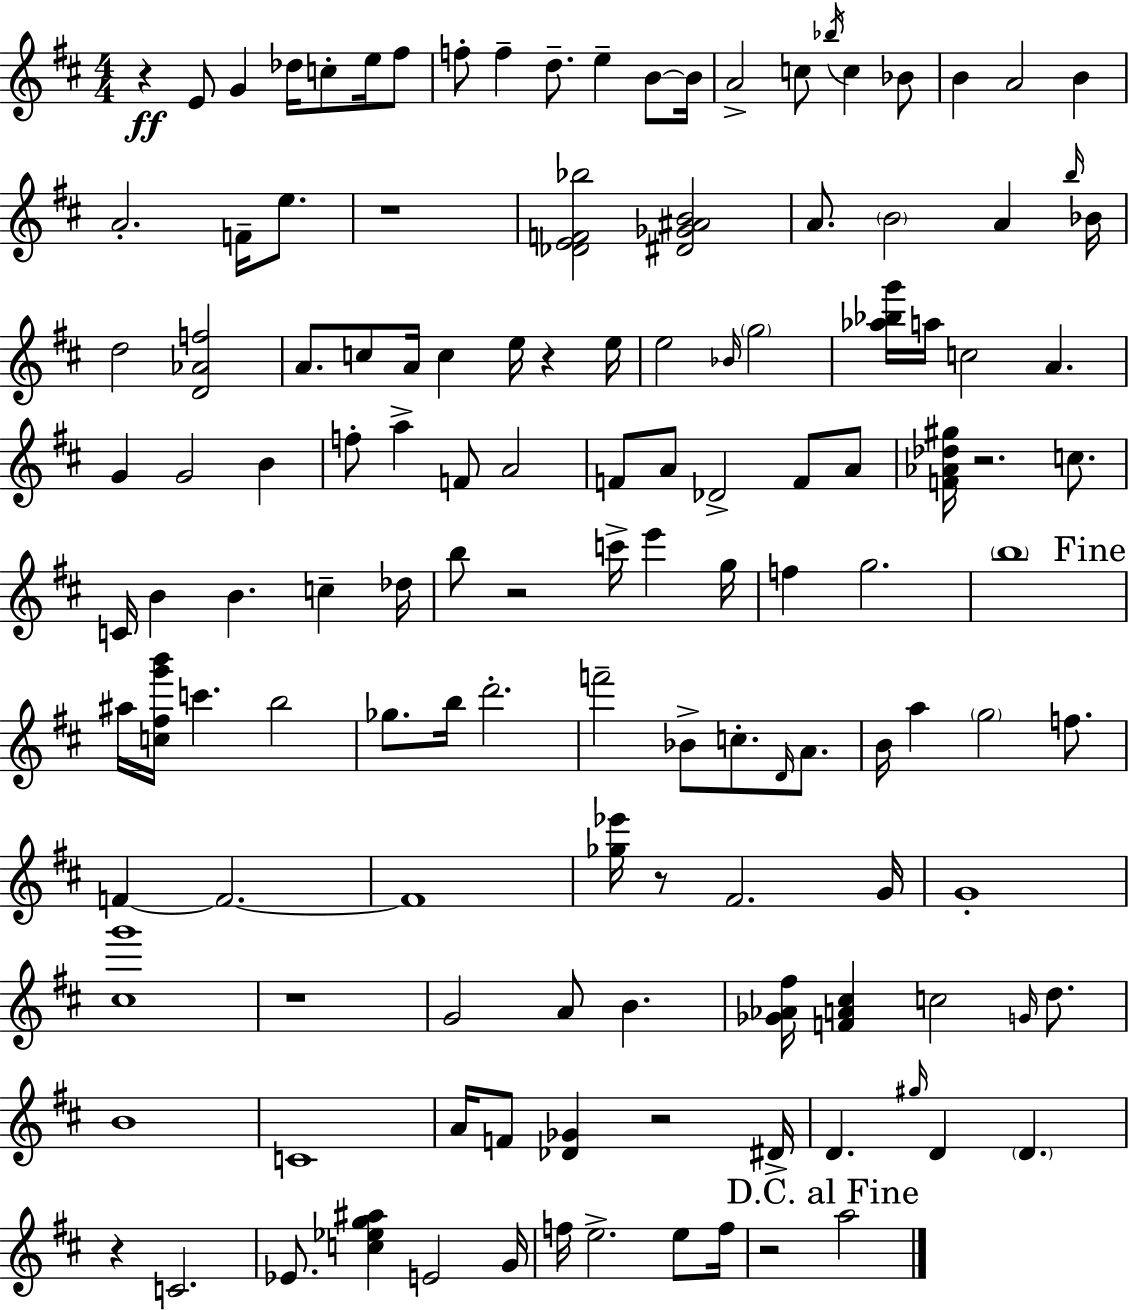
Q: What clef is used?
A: treble